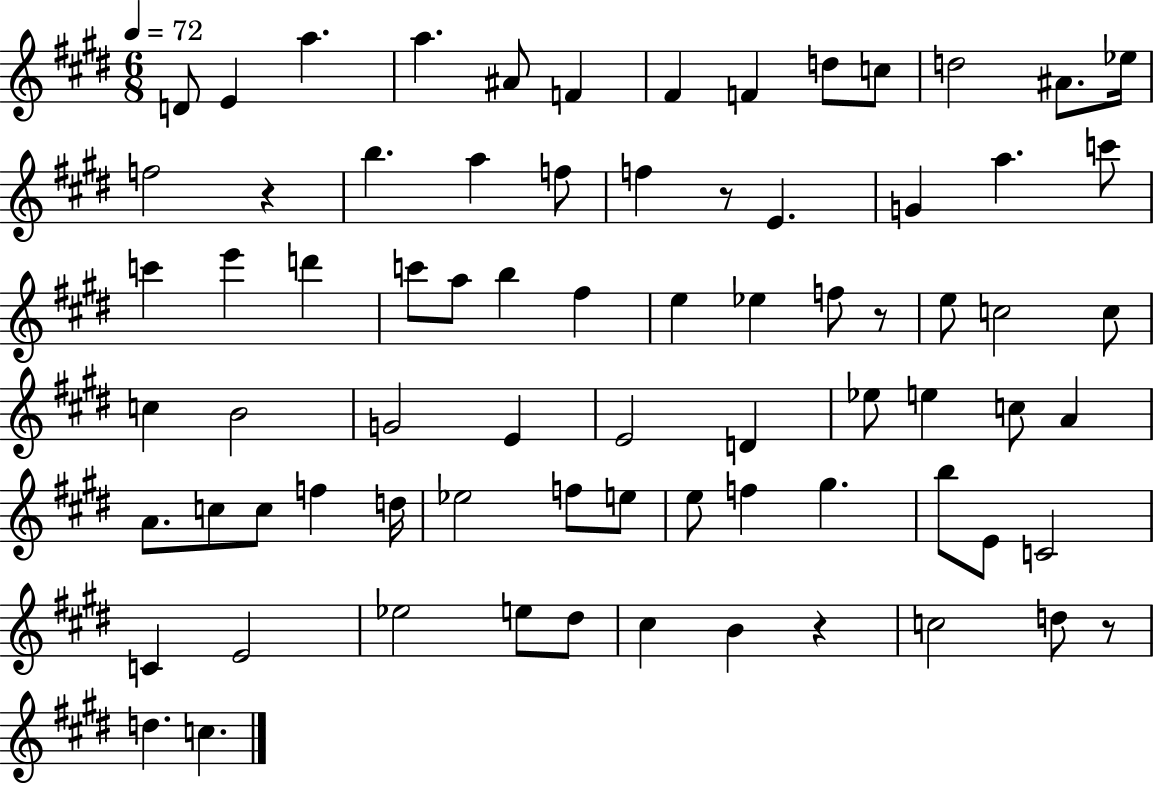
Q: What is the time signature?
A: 6/8